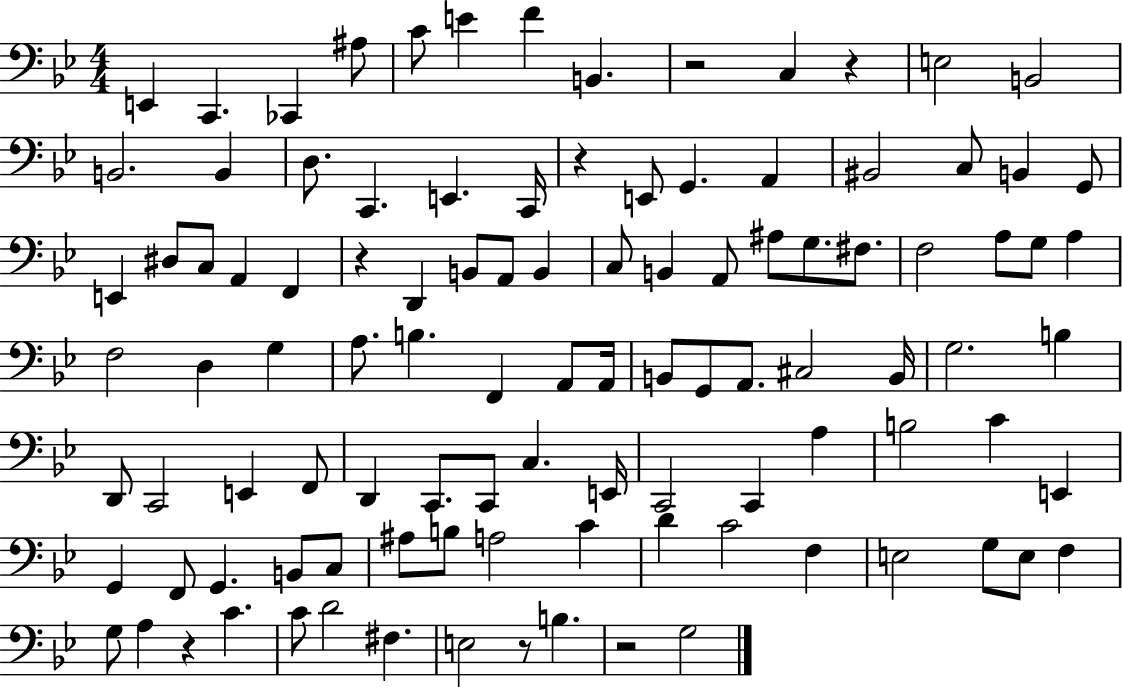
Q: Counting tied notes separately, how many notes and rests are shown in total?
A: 105